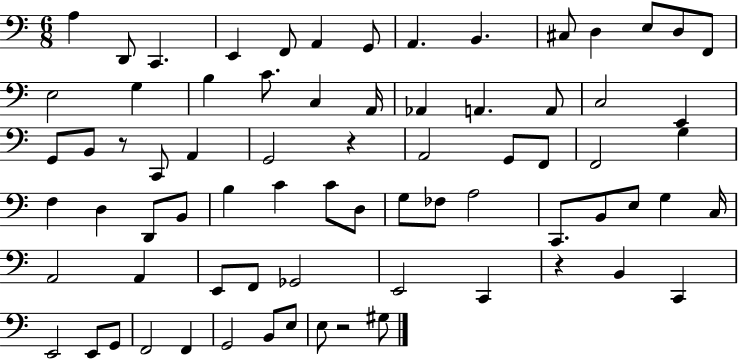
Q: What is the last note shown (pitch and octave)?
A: G#3